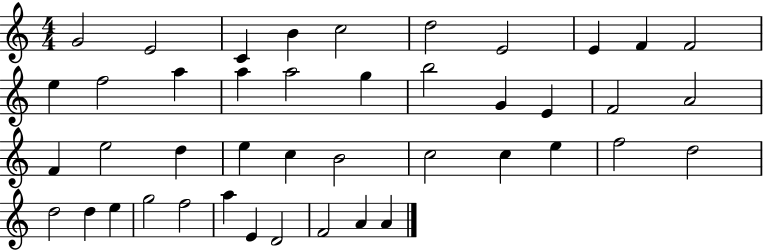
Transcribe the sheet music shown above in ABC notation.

X:1
T:
M:4/4
L:1/8
K:C
G4 E4 | C2 B2 c4 | d4 E4 | E2 F2 F4 |
e2 f4 a2 | a2 a4 g2 | b4 G2 E2 | F4 A4 |
F2 e4 d2 | e2 c2 B4 | c4 c2 e2 | f4 d4 |
d4 d2 e2 | g4 f4 | a2 E2 D4 | F4 A2 A2 |]